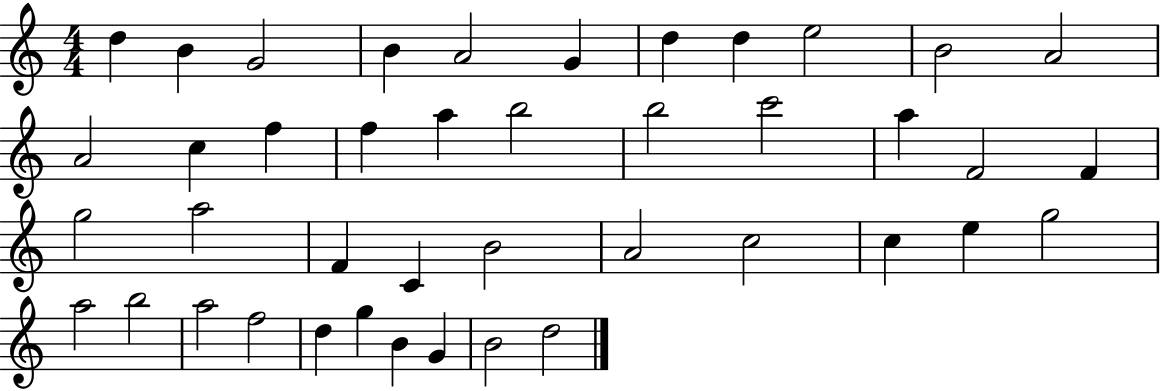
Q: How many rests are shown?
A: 0